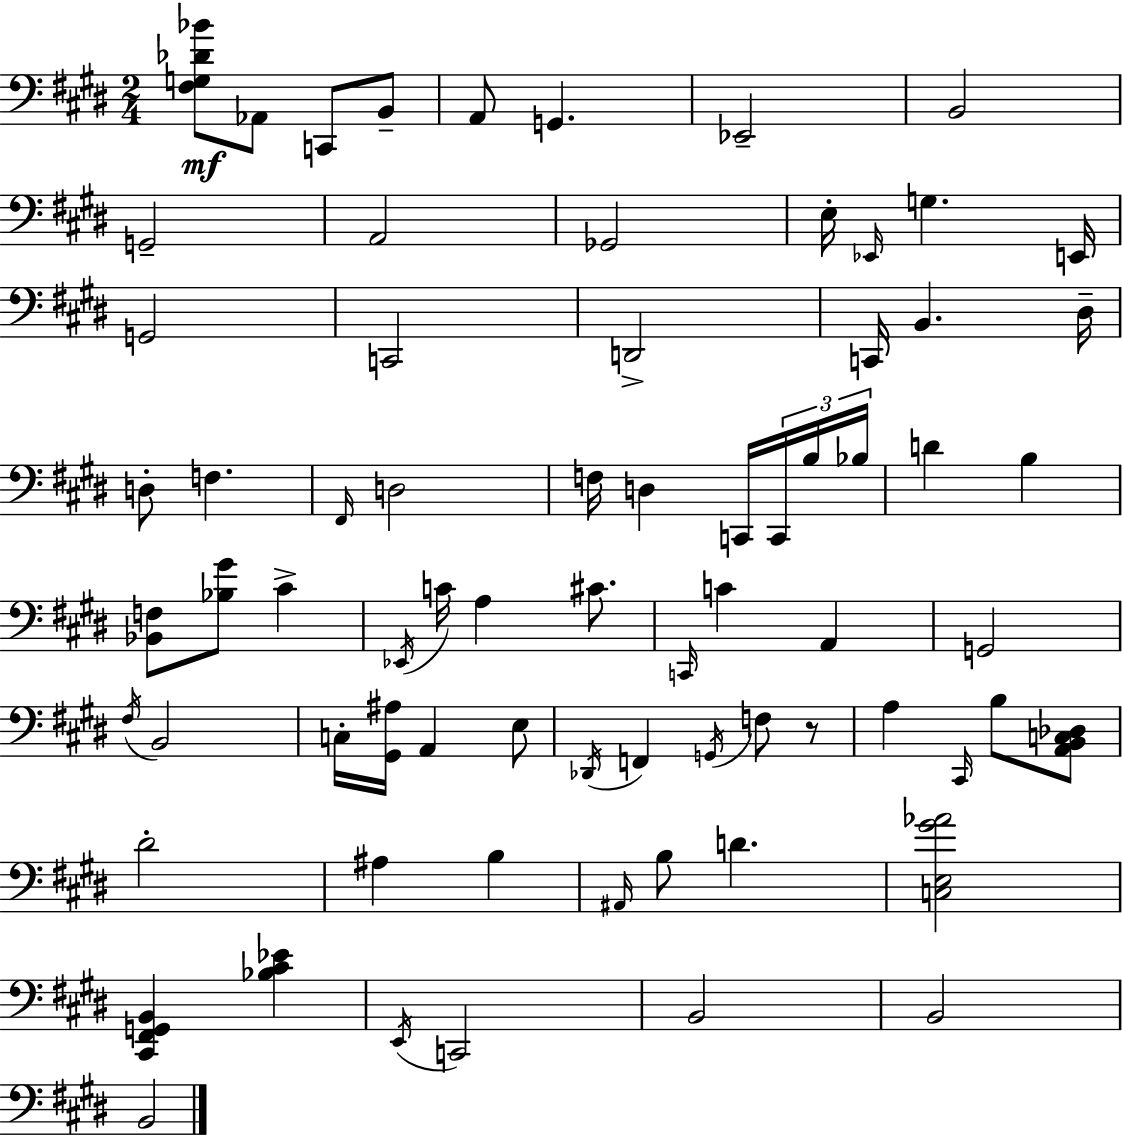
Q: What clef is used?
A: bass